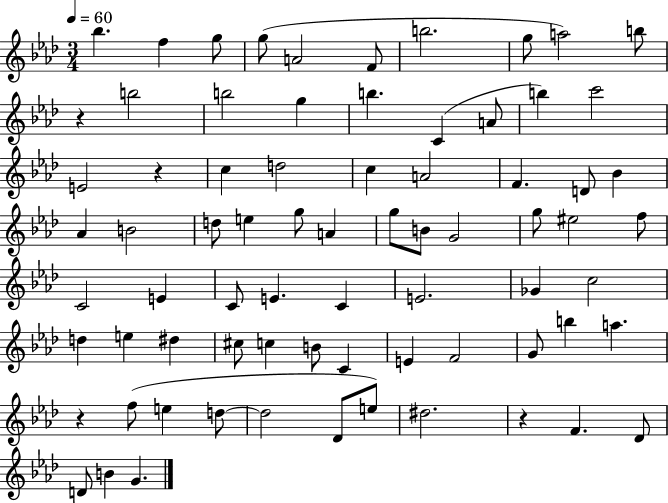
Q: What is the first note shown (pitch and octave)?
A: Bb5